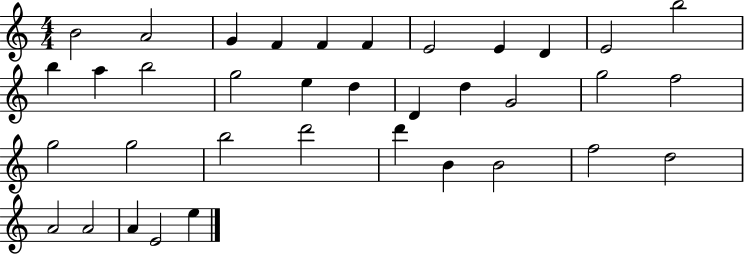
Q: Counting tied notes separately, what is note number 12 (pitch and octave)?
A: B5